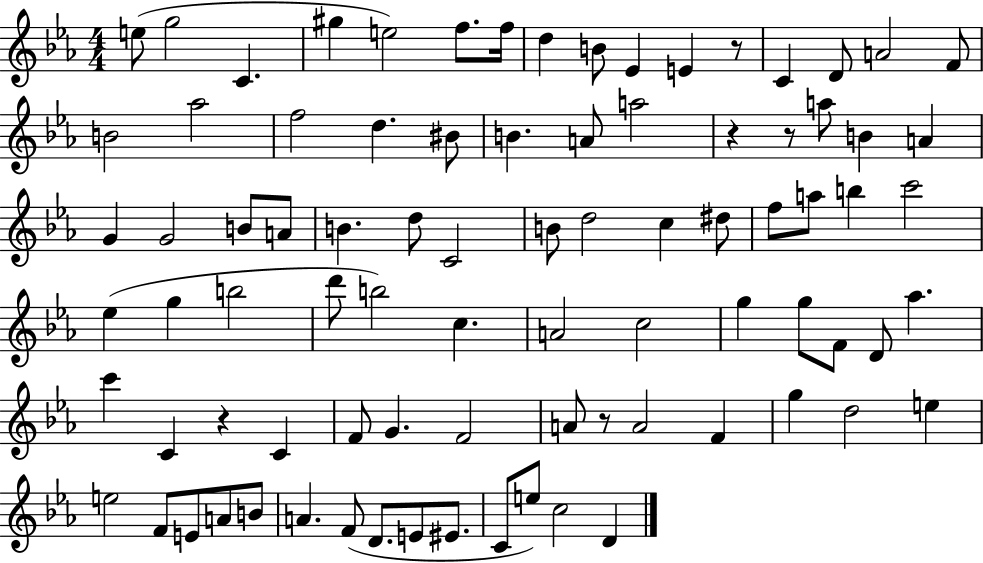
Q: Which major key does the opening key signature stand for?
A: Eb major